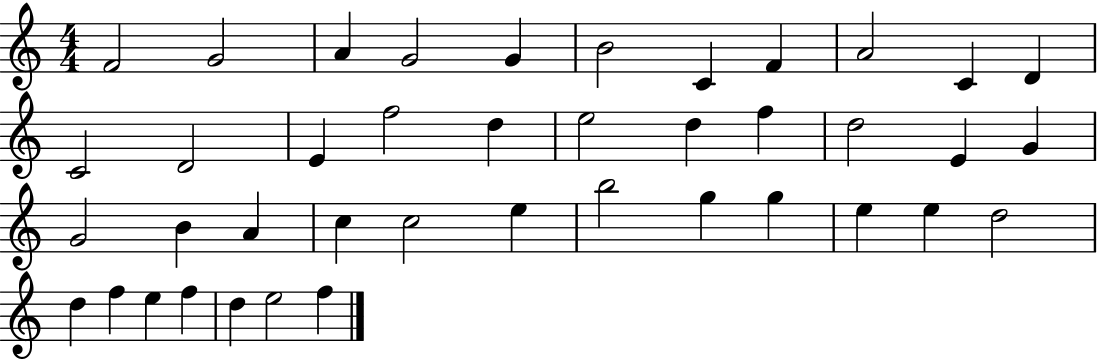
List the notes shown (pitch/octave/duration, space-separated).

F4/h G4/h A4/q G4/h G4/q B4/h C4/q F4/q A4/h C4/q D4/q C4/h D4/h E4/q F5/h D5/q E5/h D5/q F5/q D5/h E4/q G4/q G4/h B4/q A4/q C5/q C5/h E5/q B5/h G5/q G5/q E5/q E5/q D5/h D5/q F5/q E5/q F5/q D5/q E5/h F5/q